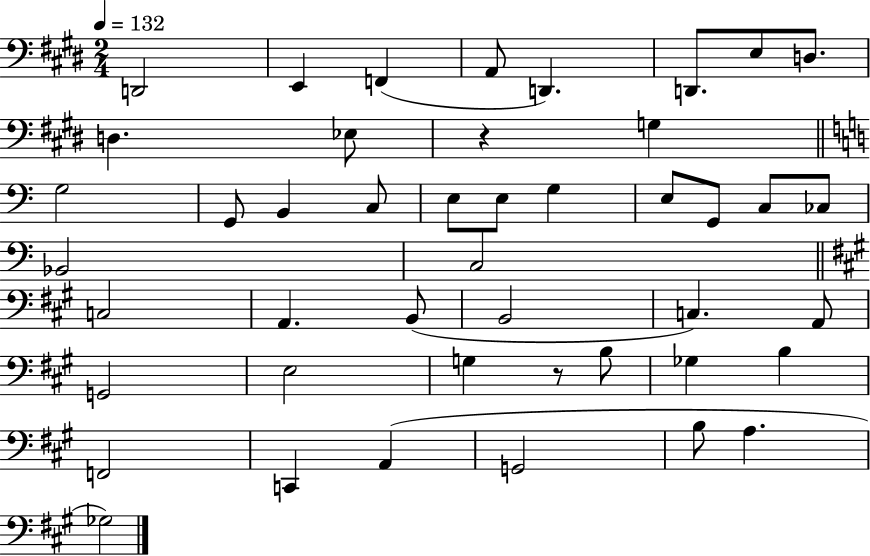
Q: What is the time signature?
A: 2/4